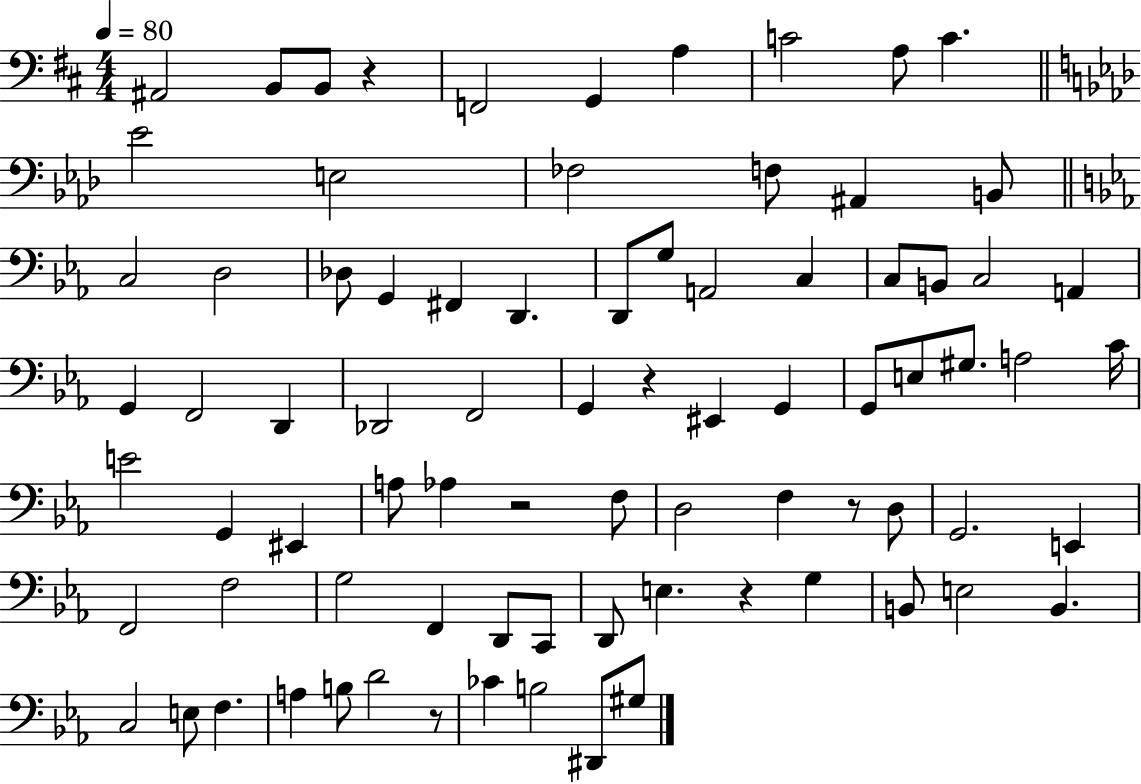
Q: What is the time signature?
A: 4/4